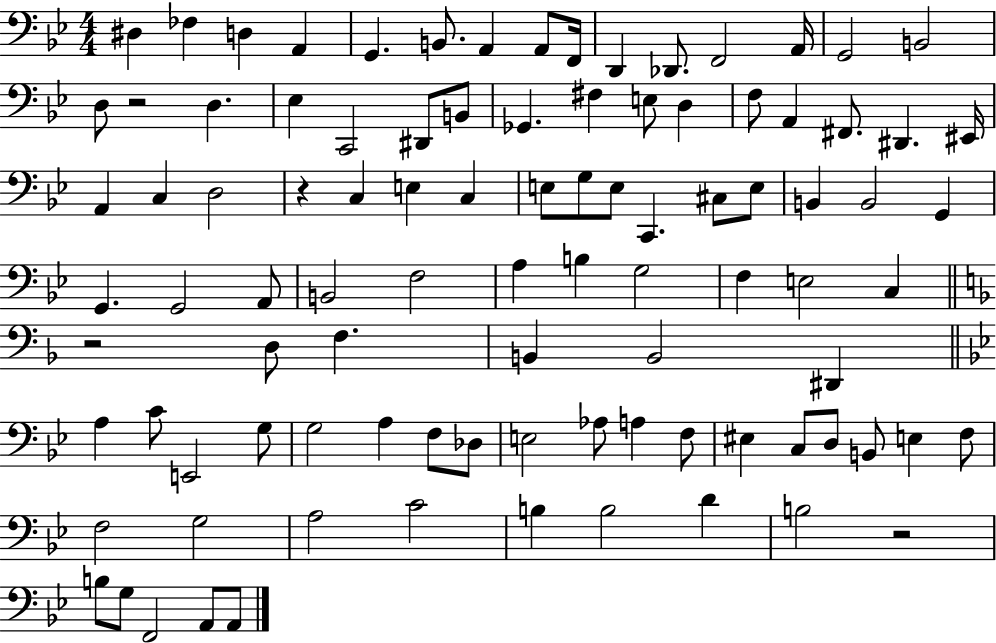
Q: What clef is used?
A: bass